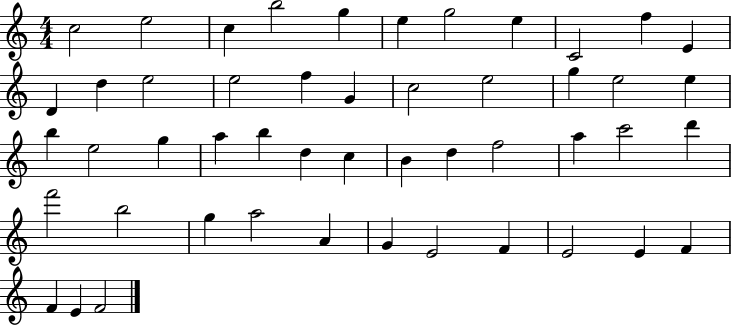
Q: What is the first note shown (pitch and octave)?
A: C5